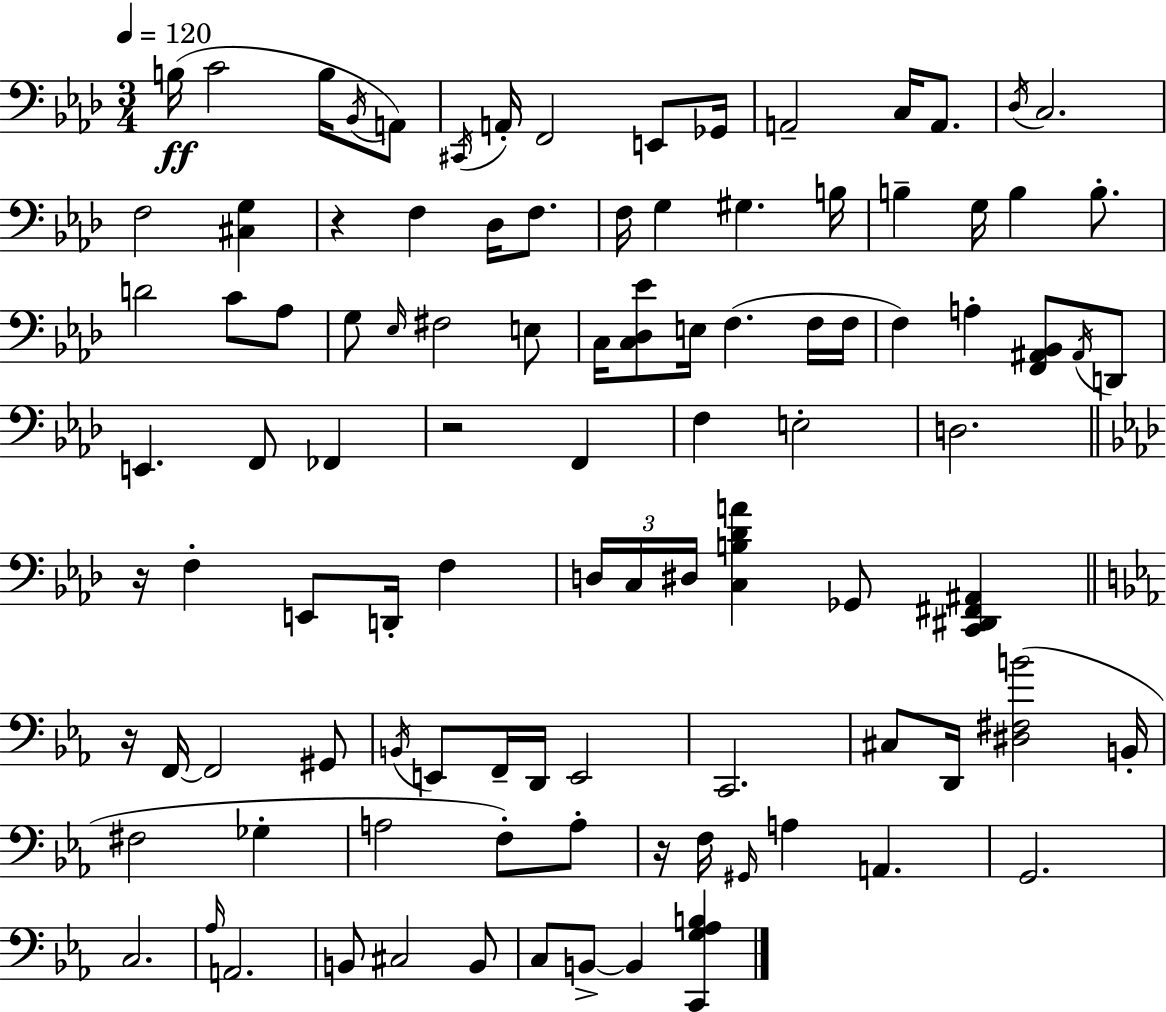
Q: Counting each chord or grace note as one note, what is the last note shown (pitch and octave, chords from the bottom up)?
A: [C2,G3,Ab3,B3]